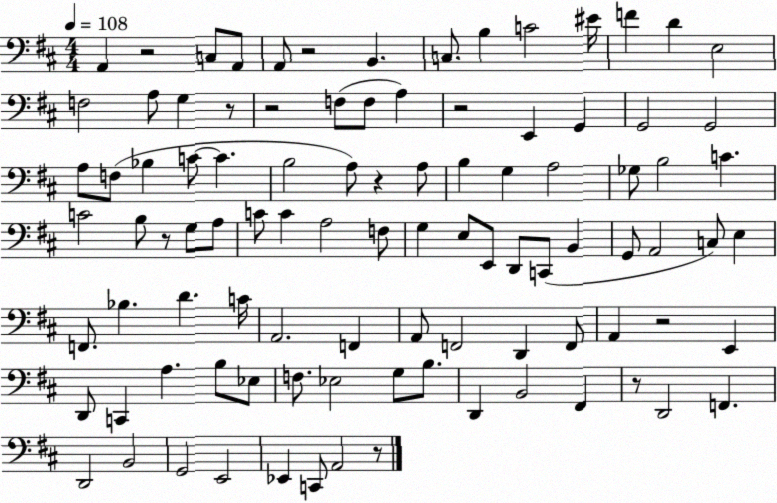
X:1
T:
M:4/4
L:1/8
Q:1/4=108
K:D clef=bass
A,,2 z4 =C, A,, | A,, z4 B,,3 | =C,3/2 B,2 =C4 ^E/2 | =F2 D2 E,4 |
=F,4 A, G,2 z | z4 (=F, =F, A,2) | z4 E,,2 G,,2 | G,,4 G,,4 |
A, (=F, _B,2 =C- =C3 | B,4 A,) z2 A, | B,2 G,2 A,4 | _G, B,4 =C3 |
=C4 B, z G, A, | =C =C2 A,4 =F, | G,2 E, E,, D,, (=C,, B,,2 | G,, A,,4 =C,) E,2 |
=F,,3/2 _B,3 D3 =C/2 | A,,6 =F,,2 | A,, =F,,4 D,,2 =F,, | A,,2 z4 E,,2 |
D,, =C,,2 A,3 B, _E, | =F,3/2 _E,4 G, B,3/2 | D,,2 B,,4 F,,2 | z D,,4 =F,,3 |
D,,4 B,,4 | G,,4 E,,4 | _E,,2 =C,, A,,4 z |]